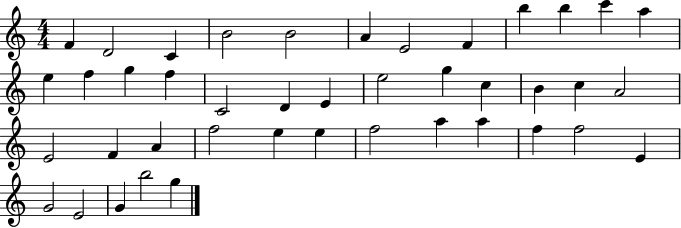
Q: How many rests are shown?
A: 0